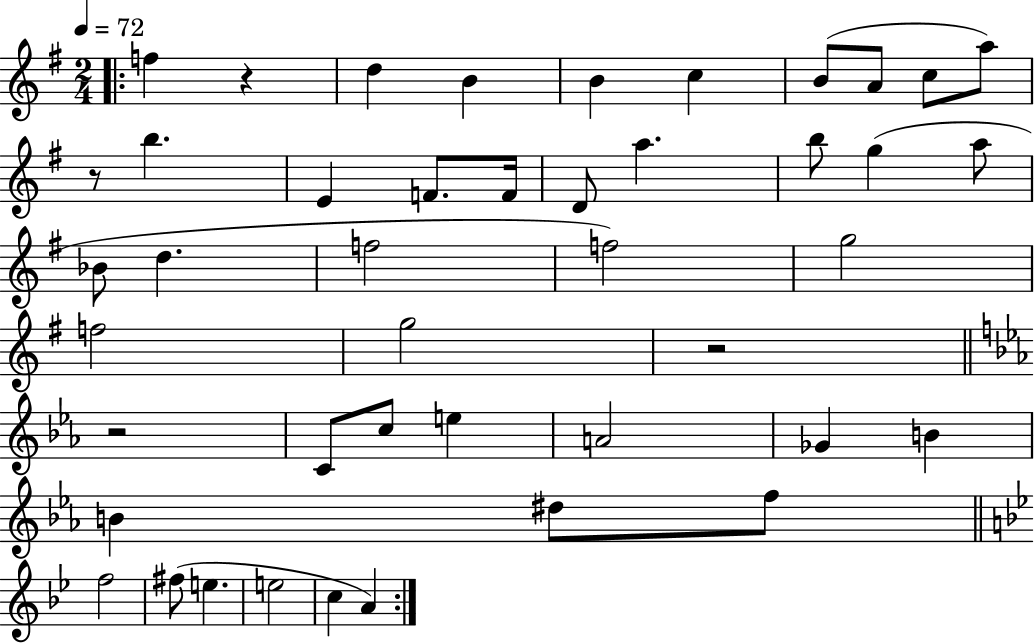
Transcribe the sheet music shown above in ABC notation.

X:1
T:
M:2/4
L:1/8
Q:1/4=72
K:G
|: =f2 z2 | d2 B2 | B2 c2 | (B A c a) |
z b3 | E2 =F3/2 =F/2 | D a3 | b (g2 a |
_B d3 | =f4 | =f4) | g4 |
=f4 | g4 | z4 ||
K:Eb
z4 | C c =e2 | =A4 | _G2 =B2 |
=B2 ^d f ||
K:Bb
f4 | (^f =e3 | =e4 | c2 A2) :|